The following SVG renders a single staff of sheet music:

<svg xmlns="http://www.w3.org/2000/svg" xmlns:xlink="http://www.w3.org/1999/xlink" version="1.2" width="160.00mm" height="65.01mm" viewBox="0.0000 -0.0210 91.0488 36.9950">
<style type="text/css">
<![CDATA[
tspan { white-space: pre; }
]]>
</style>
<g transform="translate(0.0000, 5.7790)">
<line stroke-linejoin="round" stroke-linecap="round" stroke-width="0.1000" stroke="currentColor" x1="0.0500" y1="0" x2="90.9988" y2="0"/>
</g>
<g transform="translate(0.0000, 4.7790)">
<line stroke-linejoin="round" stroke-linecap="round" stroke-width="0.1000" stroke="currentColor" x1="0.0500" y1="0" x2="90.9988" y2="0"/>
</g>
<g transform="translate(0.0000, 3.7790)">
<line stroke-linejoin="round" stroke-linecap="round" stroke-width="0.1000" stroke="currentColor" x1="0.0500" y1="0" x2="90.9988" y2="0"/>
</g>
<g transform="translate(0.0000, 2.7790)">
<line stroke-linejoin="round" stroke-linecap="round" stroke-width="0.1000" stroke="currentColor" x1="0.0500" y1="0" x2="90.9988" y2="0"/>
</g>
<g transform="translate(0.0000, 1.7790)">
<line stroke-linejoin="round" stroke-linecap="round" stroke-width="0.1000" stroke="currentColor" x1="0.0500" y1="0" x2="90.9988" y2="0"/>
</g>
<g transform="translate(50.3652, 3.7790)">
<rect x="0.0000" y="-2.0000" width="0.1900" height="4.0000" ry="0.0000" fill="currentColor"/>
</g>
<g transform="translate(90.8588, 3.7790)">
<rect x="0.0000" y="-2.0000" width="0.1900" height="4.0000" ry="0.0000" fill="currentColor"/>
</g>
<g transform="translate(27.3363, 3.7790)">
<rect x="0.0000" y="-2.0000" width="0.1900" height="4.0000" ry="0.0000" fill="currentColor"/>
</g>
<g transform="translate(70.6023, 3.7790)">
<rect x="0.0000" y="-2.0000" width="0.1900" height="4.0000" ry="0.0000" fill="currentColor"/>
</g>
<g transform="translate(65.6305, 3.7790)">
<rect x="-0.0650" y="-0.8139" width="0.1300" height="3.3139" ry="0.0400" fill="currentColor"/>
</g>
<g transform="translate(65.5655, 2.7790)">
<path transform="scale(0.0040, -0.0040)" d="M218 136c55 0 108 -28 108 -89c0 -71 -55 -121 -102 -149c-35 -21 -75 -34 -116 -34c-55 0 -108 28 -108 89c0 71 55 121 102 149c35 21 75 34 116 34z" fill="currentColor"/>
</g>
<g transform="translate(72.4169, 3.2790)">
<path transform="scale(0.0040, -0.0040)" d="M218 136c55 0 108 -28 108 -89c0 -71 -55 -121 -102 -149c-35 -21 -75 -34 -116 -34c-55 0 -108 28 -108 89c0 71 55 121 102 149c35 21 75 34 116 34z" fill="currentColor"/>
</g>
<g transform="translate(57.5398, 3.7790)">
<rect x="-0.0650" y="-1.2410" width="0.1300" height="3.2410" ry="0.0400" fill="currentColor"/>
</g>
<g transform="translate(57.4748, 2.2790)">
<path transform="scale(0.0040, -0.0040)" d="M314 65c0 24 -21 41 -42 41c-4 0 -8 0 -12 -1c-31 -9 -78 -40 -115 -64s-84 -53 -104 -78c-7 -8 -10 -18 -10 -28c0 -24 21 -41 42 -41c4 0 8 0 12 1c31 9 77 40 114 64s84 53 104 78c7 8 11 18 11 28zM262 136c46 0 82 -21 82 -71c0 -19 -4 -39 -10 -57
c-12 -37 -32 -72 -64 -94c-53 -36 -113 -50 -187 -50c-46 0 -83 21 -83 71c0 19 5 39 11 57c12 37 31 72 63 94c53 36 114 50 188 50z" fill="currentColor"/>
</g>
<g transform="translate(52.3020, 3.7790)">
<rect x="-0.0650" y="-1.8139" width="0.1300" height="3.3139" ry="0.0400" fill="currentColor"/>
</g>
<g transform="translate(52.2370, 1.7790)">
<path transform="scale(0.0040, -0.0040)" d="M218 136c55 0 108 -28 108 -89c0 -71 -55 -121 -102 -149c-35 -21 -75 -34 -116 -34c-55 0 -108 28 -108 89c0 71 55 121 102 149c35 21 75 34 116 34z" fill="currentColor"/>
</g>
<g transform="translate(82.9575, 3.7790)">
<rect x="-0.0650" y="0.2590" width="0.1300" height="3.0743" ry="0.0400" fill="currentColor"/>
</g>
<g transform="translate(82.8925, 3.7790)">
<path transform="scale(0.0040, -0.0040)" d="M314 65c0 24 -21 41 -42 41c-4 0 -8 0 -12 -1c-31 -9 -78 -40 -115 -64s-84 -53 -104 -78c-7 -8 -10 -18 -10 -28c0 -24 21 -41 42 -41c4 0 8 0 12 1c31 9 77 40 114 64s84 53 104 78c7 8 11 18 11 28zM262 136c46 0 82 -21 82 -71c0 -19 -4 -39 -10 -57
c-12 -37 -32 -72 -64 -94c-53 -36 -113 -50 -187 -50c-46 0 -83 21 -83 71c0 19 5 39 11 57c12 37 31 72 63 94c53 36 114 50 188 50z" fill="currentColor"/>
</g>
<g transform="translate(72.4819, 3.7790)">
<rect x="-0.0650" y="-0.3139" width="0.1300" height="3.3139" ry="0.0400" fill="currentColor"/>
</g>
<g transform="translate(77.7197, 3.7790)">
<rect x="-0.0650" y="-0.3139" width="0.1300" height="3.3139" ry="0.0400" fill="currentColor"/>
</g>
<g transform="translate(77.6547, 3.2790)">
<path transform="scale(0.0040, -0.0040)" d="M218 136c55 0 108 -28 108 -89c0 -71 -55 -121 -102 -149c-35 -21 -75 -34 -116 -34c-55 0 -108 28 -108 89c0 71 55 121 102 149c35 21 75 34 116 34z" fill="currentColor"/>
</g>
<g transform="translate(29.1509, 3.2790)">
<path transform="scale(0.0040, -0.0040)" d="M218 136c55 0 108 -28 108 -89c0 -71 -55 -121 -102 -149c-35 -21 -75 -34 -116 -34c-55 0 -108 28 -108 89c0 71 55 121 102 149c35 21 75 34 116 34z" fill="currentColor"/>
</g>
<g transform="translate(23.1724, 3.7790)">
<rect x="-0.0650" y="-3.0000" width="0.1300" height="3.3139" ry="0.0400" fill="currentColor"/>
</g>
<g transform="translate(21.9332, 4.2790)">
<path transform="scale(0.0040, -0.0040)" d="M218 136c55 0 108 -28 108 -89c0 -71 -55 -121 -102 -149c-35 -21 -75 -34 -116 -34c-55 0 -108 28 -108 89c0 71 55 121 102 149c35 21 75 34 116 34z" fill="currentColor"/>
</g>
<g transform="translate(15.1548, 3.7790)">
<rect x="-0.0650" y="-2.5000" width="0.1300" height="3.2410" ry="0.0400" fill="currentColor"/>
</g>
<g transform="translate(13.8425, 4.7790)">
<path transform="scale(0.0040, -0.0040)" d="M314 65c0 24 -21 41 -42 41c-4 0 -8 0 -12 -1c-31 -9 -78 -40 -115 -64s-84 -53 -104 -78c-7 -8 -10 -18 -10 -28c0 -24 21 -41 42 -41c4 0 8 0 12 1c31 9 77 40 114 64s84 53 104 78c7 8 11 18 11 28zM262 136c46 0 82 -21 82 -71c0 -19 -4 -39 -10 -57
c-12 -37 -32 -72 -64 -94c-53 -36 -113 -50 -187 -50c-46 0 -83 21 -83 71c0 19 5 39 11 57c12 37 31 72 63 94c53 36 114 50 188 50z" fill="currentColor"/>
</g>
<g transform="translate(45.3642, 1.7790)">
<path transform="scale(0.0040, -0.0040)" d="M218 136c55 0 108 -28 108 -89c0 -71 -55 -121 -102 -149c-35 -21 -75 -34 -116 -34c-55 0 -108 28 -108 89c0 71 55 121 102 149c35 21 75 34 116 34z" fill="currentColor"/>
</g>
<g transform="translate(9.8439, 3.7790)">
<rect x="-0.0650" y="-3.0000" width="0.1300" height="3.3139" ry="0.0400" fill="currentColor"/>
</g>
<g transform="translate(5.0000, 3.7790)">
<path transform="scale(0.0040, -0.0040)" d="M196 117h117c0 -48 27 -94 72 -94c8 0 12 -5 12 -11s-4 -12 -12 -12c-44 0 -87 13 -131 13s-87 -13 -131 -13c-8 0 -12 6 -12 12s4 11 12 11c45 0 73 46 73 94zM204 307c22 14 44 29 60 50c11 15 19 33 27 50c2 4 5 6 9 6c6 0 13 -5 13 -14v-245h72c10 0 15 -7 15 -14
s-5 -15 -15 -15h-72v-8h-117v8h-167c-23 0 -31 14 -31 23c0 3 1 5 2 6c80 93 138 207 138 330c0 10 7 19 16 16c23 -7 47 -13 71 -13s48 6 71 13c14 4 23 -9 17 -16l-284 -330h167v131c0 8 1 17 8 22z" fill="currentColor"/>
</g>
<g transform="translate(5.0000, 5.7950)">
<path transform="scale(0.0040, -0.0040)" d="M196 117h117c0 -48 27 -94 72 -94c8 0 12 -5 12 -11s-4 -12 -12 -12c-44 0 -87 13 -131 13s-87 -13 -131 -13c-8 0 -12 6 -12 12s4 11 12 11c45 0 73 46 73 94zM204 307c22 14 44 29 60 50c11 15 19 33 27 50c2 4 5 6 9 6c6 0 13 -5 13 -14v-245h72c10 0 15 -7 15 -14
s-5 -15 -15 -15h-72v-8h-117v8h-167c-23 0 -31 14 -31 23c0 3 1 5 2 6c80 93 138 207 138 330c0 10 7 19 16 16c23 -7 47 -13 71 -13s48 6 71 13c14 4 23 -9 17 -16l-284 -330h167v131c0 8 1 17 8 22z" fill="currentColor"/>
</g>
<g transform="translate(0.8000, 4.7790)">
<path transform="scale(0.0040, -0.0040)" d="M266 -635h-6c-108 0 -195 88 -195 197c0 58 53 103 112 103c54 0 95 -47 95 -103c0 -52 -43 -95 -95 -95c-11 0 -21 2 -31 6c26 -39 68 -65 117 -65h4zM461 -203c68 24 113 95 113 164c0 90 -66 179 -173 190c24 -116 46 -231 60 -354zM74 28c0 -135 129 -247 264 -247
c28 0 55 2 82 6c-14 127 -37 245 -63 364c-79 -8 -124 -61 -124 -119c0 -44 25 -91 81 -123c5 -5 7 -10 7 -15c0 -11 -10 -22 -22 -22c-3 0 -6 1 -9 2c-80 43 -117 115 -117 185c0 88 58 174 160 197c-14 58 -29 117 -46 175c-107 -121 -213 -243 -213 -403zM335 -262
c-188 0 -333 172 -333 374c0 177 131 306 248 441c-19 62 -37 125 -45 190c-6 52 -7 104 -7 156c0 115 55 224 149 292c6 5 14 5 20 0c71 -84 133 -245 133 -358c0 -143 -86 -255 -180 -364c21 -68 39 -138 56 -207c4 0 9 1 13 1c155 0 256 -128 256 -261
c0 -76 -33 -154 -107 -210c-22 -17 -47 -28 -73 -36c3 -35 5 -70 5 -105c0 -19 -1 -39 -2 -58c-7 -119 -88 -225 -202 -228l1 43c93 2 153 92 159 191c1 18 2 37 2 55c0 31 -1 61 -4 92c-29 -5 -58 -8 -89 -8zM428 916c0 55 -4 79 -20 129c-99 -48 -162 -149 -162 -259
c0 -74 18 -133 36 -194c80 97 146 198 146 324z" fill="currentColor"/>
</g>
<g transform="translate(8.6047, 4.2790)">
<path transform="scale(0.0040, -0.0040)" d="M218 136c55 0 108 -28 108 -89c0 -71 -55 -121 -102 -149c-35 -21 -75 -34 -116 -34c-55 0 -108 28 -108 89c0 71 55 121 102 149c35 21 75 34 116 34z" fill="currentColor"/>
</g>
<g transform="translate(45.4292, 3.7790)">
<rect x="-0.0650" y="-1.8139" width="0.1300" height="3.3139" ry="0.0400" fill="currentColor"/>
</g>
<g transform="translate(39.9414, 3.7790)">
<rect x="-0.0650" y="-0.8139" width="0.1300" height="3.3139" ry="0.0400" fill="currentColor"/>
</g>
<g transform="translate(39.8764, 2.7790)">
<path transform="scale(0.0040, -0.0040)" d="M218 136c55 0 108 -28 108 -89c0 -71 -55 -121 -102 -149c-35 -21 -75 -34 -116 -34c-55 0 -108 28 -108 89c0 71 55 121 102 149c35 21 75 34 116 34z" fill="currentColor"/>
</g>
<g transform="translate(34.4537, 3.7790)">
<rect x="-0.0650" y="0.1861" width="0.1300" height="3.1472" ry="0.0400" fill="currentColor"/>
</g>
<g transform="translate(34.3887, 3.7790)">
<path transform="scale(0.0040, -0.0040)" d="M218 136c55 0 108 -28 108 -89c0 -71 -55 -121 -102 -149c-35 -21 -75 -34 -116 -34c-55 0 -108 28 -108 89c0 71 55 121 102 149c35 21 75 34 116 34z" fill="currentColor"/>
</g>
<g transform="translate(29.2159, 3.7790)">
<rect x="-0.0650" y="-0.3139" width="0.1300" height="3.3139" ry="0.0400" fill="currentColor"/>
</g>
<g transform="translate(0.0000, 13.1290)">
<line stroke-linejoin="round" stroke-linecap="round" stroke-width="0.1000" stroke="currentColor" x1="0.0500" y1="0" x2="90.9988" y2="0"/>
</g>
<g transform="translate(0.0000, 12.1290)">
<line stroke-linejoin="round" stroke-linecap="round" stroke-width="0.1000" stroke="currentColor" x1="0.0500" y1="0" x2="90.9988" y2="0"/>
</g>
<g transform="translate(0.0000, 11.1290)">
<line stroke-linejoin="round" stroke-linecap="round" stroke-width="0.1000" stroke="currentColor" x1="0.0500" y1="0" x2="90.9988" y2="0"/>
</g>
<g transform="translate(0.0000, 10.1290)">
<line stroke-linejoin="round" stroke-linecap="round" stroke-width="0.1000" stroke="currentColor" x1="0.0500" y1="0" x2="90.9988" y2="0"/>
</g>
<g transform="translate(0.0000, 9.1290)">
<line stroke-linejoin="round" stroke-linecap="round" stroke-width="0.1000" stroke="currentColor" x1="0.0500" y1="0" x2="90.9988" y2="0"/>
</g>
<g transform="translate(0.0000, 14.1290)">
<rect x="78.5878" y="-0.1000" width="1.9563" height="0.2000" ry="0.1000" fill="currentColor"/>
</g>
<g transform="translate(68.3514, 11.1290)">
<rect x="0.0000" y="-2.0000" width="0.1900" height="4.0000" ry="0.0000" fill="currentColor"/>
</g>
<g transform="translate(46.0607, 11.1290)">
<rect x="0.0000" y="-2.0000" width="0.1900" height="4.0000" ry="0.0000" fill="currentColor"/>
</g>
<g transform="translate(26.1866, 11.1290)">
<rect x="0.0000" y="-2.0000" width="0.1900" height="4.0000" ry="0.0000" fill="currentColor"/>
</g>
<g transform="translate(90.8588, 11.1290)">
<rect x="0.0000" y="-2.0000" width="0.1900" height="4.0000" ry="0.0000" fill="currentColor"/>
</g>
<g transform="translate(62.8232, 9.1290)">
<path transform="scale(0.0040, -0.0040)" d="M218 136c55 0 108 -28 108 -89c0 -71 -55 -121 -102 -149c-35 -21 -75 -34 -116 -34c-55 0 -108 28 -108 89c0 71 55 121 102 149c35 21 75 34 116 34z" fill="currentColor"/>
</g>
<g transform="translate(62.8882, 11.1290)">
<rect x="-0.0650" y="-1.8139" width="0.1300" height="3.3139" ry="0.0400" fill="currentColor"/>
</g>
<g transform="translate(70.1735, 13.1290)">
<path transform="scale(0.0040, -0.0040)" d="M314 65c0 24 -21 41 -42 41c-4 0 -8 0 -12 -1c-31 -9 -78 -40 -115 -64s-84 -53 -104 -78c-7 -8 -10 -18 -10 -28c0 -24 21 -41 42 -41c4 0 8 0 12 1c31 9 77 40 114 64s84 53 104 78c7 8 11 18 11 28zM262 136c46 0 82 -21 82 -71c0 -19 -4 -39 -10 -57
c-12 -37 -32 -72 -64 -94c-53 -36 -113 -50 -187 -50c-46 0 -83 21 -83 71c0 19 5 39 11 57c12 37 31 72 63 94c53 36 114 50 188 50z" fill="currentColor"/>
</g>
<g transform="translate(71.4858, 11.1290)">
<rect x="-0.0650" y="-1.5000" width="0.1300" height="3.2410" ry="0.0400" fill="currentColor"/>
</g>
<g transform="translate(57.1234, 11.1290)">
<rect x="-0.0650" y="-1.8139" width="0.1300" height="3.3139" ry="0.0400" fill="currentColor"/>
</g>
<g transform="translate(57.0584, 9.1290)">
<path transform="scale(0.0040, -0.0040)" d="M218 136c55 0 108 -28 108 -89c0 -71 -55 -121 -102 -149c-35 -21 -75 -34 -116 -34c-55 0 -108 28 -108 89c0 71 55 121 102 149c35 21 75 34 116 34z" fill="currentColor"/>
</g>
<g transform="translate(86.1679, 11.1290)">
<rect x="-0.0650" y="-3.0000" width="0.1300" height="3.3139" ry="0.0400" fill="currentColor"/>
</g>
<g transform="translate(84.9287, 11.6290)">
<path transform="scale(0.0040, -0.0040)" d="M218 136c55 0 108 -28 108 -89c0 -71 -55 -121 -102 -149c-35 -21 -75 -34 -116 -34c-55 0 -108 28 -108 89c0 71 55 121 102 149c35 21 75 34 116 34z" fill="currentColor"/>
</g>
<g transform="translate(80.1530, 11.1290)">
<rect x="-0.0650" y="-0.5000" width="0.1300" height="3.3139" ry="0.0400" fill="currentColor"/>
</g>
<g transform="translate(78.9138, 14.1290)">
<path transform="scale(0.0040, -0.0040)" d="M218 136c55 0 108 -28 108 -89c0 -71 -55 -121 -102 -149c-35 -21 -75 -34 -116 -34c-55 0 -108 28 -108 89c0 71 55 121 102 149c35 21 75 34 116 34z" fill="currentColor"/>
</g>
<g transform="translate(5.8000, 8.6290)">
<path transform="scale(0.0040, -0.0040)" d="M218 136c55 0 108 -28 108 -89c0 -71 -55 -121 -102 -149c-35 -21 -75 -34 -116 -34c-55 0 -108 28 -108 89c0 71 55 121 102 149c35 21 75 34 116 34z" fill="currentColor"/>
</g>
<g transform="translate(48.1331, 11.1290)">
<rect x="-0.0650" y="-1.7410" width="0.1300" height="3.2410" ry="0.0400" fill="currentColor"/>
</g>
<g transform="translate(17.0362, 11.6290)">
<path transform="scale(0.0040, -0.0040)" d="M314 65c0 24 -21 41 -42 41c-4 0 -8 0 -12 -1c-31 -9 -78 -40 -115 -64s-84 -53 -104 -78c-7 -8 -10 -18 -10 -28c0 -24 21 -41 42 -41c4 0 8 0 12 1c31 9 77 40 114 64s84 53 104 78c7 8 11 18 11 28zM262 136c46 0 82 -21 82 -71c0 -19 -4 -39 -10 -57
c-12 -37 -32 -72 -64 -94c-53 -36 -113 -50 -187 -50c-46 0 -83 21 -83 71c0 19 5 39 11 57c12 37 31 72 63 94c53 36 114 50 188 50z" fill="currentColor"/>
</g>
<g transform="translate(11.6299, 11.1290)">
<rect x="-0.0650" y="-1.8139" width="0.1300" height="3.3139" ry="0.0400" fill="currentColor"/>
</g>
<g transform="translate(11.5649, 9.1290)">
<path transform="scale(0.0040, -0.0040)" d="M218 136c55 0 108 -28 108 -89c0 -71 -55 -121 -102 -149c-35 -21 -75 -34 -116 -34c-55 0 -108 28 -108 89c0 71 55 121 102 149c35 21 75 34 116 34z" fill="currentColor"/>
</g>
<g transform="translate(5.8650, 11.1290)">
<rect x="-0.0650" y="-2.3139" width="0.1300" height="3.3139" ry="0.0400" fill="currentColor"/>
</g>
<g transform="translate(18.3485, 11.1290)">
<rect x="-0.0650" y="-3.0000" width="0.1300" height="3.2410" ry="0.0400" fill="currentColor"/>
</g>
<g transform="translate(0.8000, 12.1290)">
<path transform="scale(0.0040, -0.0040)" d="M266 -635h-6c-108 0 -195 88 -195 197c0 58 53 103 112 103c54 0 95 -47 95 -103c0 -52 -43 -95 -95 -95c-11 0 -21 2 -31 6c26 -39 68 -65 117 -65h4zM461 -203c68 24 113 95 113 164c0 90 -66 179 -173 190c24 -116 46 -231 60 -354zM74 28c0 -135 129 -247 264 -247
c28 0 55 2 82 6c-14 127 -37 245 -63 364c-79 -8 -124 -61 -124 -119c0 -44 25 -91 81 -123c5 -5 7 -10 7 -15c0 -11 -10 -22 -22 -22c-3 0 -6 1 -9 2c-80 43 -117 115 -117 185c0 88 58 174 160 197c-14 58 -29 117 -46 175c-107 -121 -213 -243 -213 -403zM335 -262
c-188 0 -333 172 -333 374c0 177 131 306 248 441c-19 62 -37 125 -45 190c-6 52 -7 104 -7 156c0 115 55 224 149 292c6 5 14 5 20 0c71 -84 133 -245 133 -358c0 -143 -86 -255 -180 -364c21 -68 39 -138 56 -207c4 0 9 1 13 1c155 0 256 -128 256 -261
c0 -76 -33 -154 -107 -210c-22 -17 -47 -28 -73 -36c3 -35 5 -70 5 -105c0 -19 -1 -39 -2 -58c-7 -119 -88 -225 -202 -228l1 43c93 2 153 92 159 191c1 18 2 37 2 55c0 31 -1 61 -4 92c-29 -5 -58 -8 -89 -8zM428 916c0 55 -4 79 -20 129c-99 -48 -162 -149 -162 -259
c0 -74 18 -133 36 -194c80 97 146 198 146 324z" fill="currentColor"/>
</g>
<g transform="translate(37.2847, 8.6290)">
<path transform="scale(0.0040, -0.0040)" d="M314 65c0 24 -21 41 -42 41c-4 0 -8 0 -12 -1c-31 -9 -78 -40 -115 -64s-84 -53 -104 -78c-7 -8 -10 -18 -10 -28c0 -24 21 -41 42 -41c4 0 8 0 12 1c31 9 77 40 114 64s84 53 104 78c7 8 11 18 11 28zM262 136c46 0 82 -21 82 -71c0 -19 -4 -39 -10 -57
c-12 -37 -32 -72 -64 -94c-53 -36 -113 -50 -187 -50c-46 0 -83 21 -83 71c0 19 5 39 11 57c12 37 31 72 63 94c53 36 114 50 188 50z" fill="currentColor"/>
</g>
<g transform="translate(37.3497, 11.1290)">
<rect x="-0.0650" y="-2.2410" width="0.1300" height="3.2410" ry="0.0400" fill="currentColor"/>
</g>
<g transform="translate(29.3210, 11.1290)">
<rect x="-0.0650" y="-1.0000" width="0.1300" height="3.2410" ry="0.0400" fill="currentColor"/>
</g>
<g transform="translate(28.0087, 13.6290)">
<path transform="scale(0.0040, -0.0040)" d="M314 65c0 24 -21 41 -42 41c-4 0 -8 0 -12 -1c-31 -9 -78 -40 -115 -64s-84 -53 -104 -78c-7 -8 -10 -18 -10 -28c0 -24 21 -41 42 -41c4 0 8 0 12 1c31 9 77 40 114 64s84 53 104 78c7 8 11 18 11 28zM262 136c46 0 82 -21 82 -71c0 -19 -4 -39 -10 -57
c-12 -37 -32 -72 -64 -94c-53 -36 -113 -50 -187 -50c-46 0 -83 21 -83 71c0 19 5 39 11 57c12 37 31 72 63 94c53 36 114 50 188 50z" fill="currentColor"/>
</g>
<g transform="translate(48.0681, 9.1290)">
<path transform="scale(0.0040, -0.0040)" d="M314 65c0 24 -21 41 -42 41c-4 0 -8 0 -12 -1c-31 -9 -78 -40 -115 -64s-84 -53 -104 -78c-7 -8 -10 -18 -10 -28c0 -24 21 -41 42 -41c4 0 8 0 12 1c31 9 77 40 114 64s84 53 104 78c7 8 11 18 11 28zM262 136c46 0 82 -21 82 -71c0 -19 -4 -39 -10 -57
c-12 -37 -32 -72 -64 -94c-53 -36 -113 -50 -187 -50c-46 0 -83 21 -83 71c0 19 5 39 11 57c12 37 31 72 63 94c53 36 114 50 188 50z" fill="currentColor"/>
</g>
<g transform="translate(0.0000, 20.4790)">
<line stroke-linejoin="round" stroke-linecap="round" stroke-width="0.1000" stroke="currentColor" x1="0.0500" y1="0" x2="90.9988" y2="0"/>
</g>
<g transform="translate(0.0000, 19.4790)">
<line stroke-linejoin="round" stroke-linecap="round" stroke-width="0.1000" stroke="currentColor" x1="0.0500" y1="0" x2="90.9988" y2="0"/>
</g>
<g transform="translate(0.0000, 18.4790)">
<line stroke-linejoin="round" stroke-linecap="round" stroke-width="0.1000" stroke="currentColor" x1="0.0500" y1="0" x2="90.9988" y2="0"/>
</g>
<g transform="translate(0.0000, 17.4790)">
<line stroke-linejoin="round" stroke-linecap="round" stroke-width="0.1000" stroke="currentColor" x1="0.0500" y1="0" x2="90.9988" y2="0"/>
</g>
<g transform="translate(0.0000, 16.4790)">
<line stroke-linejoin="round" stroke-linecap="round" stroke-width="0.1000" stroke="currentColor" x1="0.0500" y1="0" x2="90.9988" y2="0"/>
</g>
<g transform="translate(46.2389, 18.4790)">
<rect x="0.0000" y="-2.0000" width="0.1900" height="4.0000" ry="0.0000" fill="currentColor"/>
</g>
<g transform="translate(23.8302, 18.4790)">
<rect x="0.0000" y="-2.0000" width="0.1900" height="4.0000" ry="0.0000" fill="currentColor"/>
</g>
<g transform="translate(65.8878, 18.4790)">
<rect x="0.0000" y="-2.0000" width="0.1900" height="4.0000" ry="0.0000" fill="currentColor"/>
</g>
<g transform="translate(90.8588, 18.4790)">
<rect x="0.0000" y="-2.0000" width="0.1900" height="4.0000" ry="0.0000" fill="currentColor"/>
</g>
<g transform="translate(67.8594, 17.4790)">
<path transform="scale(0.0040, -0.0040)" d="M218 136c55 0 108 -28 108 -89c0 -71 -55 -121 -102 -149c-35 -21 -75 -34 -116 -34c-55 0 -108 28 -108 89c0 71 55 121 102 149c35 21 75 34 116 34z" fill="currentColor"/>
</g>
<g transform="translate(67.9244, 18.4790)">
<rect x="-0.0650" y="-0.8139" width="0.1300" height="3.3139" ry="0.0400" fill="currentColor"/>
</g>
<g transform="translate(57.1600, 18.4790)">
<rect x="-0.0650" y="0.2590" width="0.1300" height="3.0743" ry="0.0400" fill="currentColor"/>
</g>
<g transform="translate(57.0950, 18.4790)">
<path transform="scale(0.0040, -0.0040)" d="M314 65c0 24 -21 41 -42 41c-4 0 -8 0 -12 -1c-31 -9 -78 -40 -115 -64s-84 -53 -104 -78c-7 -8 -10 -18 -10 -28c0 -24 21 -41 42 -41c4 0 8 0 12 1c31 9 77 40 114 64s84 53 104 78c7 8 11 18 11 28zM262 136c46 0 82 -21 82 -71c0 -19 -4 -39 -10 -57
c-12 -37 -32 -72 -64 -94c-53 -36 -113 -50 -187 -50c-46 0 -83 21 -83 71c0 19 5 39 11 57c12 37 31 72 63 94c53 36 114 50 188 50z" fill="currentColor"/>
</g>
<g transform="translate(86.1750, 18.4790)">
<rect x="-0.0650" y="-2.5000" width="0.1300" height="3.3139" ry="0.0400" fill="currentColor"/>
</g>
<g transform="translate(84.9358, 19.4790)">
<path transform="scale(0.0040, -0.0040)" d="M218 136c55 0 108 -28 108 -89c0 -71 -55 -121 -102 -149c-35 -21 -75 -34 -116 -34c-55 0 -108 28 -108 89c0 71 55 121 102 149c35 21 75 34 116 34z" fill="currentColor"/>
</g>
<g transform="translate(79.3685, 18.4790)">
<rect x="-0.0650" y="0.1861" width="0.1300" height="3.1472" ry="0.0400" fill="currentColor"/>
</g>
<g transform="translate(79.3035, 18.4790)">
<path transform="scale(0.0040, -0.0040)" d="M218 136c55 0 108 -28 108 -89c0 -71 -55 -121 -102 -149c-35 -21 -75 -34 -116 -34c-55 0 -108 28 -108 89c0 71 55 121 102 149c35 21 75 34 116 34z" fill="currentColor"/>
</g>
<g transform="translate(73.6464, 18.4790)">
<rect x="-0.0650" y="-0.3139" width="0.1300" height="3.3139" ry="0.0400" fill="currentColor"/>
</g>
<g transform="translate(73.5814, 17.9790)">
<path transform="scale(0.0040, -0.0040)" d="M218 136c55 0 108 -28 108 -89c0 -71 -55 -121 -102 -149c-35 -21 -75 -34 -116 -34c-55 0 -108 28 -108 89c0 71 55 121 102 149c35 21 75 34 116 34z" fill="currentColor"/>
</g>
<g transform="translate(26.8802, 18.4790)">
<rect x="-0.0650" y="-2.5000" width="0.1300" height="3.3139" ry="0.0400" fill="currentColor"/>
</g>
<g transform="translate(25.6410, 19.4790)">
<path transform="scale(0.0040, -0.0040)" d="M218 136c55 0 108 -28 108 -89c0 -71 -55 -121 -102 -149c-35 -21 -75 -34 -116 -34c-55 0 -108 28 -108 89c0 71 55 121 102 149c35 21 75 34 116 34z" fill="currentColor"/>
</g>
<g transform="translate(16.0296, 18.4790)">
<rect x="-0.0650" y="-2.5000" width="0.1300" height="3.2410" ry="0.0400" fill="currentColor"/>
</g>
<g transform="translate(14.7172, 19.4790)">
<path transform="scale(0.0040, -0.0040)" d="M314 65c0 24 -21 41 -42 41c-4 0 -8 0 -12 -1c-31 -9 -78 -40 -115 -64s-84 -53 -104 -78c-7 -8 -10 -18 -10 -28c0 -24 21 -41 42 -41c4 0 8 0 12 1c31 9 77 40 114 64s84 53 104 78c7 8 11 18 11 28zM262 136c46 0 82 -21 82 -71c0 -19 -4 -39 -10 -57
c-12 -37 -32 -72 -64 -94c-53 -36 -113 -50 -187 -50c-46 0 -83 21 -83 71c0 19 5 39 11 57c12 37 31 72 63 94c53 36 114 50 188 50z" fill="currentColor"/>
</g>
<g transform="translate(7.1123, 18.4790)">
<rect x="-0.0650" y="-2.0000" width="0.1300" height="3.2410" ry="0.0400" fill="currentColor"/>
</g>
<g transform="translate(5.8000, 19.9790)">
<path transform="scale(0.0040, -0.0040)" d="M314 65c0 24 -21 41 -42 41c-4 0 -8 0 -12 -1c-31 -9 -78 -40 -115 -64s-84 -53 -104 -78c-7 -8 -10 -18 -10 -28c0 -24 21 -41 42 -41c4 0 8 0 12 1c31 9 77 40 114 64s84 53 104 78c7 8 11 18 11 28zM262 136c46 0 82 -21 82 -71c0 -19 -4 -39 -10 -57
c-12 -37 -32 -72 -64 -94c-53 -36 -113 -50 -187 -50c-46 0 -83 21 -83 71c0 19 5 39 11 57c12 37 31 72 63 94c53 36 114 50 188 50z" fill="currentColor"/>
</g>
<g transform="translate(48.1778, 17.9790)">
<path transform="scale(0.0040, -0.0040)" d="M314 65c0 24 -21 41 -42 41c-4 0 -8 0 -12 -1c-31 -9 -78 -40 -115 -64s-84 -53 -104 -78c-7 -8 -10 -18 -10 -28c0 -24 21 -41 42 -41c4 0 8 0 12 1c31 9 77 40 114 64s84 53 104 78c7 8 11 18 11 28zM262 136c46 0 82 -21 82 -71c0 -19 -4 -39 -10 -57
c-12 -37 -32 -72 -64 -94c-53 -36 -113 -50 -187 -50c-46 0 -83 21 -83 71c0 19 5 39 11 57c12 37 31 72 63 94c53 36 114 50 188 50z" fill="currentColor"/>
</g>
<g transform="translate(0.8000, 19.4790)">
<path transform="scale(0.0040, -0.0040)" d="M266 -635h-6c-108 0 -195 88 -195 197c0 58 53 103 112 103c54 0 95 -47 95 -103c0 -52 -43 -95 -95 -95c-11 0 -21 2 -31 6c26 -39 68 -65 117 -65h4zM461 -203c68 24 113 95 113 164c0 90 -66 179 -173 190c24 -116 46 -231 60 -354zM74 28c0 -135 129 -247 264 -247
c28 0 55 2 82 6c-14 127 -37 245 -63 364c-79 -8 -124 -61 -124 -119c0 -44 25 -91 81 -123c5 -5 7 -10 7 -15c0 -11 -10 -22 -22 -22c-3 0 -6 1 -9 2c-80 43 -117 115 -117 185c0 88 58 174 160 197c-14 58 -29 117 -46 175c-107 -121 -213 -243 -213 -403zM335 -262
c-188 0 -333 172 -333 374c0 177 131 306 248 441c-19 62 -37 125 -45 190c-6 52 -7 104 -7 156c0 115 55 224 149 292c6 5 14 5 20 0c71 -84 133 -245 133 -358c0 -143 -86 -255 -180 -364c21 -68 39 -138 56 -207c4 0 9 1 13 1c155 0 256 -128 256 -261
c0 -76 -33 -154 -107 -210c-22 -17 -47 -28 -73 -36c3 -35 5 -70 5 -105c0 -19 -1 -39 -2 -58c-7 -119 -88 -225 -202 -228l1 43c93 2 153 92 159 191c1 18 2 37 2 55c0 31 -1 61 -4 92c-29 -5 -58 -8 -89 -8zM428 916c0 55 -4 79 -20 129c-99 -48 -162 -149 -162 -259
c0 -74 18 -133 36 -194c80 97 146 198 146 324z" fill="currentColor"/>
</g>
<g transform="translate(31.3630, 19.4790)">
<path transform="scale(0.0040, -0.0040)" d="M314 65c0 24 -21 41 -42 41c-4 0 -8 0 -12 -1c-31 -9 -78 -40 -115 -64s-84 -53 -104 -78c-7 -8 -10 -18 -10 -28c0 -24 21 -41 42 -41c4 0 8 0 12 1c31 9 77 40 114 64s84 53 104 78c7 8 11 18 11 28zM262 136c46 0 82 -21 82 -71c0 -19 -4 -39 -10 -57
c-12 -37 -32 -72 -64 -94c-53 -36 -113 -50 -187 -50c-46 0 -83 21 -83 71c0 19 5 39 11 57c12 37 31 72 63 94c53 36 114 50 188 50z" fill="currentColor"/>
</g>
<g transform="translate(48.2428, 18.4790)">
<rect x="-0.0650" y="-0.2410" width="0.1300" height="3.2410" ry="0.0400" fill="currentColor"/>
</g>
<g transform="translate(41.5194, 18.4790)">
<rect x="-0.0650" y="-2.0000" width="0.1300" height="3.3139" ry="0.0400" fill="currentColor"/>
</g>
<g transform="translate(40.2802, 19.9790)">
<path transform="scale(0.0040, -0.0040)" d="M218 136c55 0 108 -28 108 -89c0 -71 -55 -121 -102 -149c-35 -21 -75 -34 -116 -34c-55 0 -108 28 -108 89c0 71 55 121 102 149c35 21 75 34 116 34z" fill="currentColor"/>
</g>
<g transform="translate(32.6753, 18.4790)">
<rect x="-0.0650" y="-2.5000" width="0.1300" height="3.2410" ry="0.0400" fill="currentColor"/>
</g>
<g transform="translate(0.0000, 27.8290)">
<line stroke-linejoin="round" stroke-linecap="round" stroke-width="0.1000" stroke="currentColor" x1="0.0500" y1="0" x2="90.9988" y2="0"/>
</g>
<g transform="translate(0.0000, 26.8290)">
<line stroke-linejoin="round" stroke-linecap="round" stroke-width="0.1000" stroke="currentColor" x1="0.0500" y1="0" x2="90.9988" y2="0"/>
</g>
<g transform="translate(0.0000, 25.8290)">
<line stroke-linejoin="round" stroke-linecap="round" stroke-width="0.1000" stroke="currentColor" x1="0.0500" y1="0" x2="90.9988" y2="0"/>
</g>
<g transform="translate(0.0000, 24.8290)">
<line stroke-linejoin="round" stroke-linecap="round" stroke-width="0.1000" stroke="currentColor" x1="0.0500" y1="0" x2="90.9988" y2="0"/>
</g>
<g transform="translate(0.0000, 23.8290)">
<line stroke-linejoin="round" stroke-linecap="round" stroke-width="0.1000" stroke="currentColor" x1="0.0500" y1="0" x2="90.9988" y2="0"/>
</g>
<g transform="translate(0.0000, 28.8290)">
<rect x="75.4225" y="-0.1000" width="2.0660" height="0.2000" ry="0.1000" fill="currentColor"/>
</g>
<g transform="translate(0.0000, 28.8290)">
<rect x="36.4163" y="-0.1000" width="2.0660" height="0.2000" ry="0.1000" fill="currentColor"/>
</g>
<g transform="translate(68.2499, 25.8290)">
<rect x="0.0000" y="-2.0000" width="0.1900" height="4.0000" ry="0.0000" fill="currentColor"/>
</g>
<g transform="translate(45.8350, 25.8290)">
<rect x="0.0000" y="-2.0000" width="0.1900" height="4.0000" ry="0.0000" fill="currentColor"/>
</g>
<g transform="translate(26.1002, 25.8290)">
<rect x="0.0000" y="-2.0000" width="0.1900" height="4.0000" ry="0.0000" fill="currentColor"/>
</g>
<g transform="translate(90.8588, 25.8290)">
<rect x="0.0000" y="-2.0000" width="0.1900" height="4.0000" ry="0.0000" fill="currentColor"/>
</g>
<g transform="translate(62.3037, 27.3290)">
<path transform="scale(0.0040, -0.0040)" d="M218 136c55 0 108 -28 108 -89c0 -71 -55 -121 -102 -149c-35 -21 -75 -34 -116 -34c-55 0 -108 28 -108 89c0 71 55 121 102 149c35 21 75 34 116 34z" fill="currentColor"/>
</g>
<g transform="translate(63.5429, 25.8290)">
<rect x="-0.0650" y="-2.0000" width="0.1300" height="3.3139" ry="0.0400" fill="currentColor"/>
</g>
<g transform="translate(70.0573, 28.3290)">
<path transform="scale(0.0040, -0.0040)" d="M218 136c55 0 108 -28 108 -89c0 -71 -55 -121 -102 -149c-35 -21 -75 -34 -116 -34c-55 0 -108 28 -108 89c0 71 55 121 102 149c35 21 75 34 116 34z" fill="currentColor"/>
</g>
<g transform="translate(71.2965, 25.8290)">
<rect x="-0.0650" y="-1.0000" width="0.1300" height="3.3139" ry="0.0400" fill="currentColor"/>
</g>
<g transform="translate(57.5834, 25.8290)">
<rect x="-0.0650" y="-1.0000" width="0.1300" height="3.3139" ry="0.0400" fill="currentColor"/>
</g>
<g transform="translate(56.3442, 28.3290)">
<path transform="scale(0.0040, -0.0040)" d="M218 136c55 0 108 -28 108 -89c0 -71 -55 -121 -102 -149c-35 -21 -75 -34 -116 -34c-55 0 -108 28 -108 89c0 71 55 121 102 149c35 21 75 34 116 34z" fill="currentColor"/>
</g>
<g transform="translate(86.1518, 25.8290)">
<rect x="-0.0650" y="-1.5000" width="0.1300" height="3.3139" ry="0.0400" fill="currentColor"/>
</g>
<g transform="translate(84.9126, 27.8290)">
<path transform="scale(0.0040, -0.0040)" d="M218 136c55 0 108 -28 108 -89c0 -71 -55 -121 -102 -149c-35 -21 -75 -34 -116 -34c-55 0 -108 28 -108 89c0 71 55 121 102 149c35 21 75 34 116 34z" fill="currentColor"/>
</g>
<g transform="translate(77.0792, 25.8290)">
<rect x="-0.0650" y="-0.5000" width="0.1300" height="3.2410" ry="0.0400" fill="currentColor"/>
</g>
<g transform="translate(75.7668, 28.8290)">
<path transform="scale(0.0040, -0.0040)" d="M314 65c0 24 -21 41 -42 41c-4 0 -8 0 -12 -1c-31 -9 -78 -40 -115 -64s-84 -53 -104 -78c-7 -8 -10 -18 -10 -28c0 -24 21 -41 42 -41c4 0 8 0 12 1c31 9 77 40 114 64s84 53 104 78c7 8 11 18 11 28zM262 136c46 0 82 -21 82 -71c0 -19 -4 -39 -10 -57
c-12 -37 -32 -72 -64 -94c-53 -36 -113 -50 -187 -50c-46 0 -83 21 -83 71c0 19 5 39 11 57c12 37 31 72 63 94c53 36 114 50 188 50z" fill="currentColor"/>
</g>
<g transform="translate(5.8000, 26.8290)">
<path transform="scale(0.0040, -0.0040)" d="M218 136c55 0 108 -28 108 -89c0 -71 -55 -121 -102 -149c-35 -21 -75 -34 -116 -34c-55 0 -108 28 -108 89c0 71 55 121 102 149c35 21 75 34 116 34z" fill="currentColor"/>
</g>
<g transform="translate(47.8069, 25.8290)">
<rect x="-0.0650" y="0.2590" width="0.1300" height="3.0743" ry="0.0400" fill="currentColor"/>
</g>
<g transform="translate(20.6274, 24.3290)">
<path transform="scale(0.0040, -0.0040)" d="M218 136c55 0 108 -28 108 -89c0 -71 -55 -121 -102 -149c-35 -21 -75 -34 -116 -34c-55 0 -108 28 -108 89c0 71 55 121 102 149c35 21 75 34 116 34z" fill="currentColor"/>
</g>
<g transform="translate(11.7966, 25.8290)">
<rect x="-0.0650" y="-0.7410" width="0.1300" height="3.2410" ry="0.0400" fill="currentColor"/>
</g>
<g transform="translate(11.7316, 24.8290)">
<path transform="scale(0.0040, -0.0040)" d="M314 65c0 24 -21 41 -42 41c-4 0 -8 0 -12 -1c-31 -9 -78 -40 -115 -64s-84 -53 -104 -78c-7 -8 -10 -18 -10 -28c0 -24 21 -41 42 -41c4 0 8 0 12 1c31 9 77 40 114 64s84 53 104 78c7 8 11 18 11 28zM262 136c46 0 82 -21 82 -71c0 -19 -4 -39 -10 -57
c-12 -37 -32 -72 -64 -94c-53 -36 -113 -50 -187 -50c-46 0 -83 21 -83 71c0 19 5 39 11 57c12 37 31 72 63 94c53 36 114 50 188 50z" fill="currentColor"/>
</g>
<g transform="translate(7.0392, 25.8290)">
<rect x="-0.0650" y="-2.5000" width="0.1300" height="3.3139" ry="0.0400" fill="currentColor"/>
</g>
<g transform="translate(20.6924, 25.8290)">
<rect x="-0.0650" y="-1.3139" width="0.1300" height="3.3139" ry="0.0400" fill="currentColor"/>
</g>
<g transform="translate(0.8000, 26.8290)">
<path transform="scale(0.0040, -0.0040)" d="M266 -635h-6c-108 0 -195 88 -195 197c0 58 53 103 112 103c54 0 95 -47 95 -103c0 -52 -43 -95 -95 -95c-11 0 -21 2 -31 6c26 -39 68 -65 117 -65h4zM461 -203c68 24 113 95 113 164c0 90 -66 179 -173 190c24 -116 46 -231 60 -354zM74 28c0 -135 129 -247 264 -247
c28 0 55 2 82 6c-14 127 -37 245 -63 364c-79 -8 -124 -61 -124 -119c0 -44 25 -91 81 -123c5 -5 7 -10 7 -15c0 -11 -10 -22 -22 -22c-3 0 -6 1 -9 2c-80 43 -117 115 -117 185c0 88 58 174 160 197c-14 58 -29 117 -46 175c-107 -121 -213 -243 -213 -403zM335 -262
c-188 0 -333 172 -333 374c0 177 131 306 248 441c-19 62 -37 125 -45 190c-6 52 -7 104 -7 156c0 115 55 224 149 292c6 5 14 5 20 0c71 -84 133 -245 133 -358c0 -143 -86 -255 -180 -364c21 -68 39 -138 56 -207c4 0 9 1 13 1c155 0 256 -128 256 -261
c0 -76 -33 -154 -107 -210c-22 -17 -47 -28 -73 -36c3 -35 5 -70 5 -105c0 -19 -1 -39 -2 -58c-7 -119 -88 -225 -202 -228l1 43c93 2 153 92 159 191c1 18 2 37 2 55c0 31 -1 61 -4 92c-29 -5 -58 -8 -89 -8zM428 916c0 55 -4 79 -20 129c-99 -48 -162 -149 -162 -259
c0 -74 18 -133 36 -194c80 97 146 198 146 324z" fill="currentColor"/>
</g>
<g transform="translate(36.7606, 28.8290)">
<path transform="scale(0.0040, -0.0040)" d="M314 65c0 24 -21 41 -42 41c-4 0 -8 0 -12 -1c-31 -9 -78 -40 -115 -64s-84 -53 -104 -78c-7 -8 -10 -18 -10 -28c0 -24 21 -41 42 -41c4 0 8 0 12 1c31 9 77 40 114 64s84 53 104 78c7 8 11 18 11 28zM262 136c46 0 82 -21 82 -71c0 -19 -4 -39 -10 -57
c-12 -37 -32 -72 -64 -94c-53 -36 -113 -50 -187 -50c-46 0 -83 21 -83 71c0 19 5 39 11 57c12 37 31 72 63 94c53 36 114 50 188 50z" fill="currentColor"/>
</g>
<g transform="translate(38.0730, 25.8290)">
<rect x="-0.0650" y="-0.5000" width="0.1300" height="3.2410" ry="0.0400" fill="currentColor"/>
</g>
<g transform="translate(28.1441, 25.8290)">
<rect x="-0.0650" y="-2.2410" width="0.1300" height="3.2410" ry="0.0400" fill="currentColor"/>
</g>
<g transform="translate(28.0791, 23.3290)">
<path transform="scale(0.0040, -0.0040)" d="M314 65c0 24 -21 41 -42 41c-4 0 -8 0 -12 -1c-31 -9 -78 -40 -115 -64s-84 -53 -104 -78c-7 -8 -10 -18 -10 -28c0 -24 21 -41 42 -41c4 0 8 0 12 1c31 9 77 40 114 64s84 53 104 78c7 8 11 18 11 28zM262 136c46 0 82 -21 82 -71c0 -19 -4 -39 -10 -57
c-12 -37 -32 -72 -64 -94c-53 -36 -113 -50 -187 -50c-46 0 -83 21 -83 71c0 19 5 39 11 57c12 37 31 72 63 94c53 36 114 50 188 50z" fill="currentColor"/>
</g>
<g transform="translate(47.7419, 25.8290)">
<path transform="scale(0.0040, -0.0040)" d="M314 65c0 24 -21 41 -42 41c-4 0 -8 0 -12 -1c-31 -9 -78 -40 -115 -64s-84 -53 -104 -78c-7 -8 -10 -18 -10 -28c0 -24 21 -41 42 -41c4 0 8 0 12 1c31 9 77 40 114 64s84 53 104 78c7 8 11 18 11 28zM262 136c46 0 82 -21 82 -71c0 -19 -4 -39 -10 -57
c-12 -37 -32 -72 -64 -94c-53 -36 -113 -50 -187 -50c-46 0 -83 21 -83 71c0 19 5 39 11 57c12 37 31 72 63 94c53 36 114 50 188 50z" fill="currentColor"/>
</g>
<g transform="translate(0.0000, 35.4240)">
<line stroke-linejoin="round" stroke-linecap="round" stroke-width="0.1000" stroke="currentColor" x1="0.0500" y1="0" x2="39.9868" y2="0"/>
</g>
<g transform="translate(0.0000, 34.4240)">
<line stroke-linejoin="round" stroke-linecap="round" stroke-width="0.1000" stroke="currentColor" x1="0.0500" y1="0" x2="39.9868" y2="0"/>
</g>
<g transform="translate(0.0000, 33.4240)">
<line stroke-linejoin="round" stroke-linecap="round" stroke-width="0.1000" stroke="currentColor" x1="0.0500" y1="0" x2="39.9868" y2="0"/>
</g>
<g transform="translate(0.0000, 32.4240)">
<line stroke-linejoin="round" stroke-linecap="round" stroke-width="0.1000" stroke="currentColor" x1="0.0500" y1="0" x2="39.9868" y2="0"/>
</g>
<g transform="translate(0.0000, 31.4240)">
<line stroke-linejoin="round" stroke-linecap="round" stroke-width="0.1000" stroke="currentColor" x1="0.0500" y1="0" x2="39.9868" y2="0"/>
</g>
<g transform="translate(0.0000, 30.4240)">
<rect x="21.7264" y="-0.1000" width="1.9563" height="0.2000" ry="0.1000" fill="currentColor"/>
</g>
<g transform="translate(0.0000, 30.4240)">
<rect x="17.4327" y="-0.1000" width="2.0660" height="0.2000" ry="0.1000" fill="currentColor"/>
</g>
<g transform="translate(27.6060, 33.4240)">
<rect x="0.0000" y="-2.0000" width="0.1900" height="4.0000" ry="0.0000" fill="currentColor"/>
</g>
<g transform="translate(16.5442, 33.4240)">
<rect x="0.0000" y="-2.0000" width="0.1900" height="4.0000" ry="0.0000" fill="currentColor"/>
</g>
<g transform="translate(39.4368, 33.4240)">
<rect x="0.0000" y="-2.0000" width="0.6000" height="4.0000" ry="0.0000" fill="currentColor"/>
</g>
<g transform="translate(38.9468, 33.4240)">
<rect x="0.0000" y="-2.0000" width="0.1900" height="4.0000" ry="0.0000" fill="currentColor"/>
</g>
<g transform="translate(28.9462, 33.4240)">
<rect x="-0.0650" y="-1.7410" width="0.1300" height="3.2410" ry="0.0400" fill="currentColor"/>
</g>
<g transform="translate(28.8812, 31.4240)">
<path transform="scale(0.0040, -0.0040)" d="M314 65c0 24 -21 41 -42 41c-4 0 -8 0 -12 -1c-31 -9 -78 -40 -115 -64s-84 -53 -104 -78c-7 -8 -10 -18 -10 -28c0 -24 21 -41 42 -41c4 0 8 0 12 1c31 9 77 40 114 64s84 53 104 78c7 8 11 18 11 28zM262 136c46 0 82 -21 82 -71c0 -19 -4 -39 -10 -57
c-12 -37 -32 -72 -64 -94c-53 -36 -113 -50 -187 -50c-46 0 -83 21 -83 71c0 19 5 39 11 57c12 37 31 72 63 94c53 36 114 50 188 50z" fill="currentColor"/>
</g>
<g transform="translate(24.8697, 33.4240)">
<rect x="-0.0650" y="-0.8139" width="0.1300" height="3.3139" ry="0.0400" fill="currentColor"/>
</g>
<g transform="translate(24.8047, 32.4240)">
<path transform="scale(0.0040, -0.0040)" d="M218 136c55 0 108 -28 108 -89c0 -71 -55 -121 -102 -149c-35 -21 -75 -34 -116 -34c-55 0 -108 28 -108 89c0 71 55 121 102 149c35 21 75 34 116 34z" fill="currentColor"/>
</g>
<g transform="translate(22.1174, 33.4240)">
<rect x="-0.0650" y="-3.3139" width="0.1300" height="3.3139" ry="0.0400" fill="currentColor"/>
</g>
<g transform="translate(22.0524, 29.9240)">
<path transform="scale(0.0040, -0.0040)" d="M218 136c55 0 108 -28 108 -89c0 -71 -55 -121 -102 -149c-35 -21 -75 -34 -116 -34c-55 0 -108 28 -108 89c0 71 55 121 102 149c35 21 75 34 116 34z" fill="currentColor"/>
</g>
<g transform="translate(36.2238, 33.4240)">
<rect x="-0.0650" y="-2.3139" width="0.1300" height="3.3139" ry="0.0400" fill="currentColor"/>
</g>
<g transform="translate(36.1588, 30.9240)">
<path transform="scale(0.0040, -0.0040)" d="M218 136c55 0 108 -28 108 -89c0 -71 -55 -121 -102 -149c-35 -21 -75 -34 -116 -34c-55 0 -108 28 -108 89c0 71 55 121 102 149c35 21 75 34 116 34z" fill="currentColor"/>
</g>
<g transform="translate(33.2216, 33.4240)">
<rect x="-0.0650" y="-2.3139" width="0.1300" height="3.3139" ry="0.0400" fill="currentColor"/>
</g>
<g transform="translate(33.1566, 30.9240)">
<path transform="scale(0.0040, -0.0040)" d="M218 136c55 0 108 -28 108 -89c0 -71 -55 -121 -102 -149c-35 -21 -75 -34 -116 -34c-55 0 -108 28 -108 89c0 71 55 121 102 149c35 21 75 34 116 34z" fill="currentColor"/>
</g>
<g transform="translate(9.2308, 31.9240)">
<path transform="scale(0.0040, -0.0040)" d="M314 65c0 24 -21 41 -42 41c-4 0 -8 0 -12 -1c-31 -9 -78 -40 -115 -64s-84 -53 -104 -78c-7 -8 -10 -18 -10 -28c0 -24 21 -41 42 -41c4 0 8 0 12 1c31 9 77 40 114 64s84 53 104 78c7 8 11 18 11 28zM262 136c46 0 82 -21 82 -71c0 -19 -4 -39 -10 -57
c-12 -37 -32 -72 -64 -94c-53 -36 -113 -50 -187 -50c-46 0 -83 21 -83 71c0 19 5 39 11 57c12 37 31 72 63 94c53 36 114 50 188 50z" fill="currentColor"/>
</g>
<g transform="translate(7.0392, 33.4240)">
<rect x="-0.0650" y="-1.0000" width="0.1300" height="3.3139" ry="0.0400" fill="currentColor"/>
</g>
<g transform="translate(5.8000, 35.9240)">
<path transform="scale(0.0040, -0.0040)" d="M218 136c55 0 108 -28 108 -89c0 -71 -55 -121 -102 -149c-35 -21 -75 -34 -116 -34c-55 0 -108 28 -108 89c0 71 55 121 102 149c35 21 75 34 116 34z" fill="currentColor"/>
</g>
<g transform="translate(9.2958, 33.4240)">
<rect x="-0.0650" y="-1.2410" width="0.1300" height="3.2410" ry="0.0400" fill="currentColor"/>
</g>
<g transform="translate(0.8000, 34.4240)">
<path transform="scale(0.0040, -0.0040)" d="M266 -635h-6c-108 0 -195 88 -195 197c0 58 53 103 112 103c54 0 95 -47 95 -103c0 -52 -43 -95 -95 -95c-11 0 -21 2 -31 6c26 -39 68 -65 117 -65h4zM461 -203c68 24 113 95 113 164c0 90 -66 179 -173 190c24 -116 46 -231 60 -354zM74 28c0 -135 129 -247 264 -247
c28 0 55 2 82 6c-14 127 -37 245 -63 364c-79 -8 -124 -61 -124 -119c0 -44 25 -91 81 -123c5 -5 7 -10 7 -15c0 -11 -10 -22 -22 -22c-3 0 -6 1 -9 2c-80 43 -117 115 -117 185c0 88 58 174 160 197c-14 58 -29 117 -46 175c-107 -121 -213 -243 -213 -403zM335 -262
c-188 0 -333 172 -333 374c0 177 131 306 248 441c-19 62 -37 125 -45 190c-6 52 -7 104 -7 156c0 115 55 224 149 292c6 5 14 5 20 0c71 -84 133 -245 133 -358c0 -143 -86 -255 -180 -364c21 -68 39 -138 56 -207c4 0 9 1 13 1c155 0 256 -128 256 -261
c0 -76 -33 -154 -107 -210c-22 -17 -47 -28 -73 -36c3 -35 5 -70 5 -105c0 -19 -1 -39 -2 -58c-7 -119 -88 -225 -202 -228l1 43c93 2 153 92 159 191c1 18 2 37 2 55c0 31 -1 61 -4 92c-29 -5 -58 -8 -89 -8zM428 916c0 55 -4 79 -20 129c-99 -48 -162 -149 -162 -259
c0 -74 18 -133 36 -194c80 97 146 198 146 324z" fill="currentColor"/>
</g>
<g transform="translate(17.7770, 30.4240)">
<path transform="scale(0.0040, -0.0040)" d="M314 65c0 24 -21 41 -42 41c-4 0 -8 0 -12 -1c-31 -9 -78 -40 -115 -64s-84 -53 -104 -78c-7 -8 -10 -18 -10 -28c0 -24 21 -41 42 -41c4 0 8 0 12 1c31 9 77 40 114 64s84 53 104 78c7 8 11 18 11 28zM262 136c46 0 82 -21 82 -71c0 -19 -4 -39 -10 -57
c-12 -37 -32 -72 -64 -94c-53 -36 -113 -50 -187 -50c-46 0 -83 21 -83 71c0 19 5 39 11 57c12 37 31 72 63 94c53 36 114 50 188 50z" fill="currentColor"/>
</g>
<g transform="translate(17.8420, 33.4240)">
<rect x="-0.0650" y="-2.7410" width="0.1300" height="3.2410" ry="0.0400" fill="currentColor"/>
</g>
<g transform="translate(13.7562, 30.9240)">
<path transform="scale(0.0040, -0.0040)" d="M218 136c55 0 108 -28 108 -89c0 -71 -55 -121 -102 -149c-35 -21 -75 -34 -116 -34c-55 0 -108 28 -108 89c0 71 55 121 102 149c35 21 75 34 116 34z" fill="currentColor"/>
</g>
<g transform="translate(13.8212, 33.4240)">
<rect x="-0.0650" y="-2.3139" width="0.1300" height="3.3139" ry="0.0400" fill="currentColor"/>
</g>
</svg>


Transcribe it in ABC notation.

X:1
T:
M:4/4
L:1/8
K:C
A2 G4 A2 | c2 B2 d2 f2 | f2 e4 d2 | c2 c2 B4 |
g2 f2 A4 | D4 g4 | f4 f2 f2 | E4 C2 A2 |
F4 G4 | G2 G4 F2 | c4 B4 | d2 c2 B2 G2 |
G2 d4 e2 | g4 C4 | B4 D2 F2 | D2 C4 E2 |
D2 e4 g2 | a4 b2 d2 | f4 g2 g2 |]